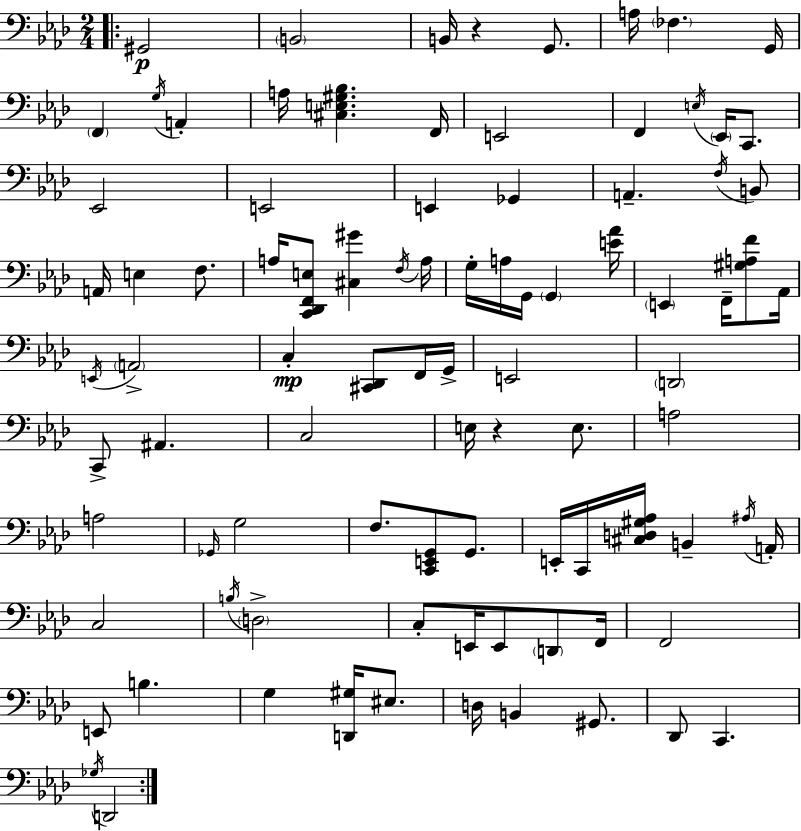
G#2/h B2/h B2/s R/q G2/e. A3/s Fb3/q. G2/s F2/q {G3/s} A2/q A3/s [C#3,E3,G#3,Bb3]/q. F2/s E2/h F2/q {E3/s} Eb2/s C2/e. Eb2/h E2/h E2/q Gb2/q A2/q. {F3/s} B2/e A2/s E3/q F3/e. A3/s [C2,Db2,F2,E3]/e [C#3,G#4]/q {F3/s} A3/s G3/s A3/s G2/s G2/q [E4,Ab4]/s E2/q F2/s [G#3,A3,F4]/e Ab2/s {E2/s} A2/h C3/q [C#2,Db2]/e F2/s G2/s E2/h D2/h C2/e A#2/q. C3/h E3/s R/q E3/e. A3/h A3/h {Gb2/s} G3/h F3/e. [C2,E2,G2]/e G2/e. E2/s C2/s [C#3,D3,G#3,Ab3]/s B2/q {A#3/s} A2/s C3/h {B3/s} D3/h C3/e E2/s E2/e D2/e F2/s F2/h E2/e B3/q. G3/q [D2,G#3]/s E#3/e. D3/s B2/q G#2/e. Db2/e C2/q. {Gb3/s} D2/h